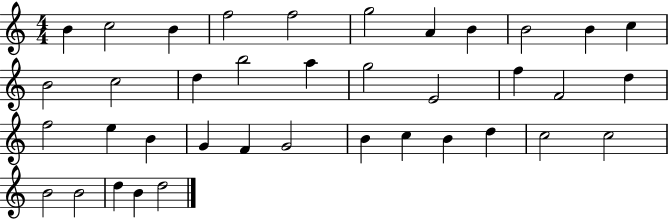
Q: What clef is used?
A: treble